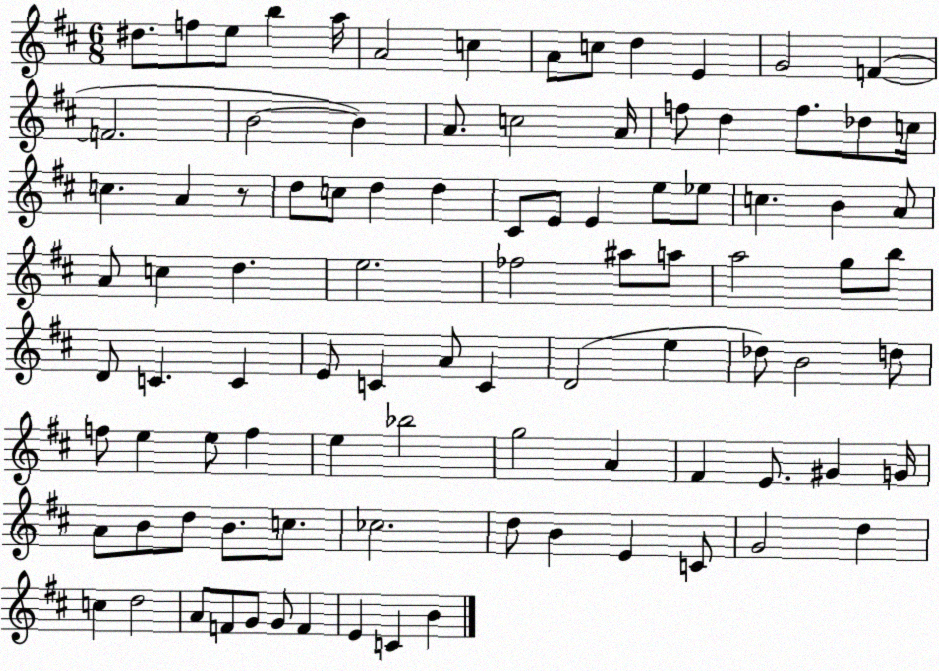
X:1
T:
M:6/8
L:1/8
K:D
^d3/2 =f e b2 a/2 | A4 =c2 | A =c d2 E2 | G4 (=F2- |
=F6 | B4- B2) | A3/2 =c4 A/2 | =f d2 =f3/2 _d =c/2 |
=c3 A2 z | d =c d2 d2 | C E E2 e _e | =c3 B2 A |
A =c2 d3 | e6 | _f4 ^a =a | a4 g b |
D =C3 =C2 | E =C2 A =C2 | (D4 e2 | _d) B4 =d |
=f e2 e =f2 | e2 _b4 | g4 A2 | F2 E3/2 ^G2 =G/2 |
A B d B3/2 =c3/2 | _c6 | d B2 E2 =C | G4 d2 |
=c2 d4 | A =F G G =F2 | E2 =C2 B2 |]